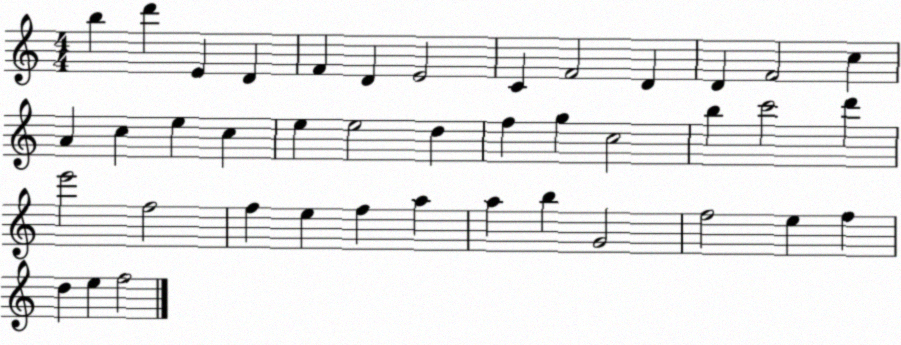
X:1
T:
M:4/4
L:1/8
K:C
b2 d'2 E2 D2 | F2 D2 E4 | C2 F4 D2 | D2 F4 c2 |
A2 c2 e2 c2 | e2 e4 d2 | f2 g2 c4 | b2 c'4 d'2 |
e'4 f4 | f2 e2 f2 a2 | a2 b2 G4 | f4 e2 f2 |
d2 e2 f4 |]